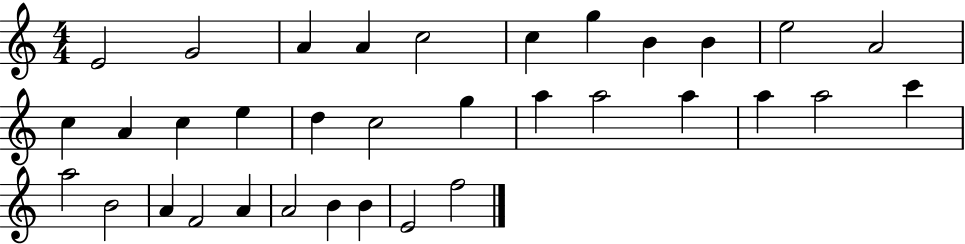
E4/h G4/h A4/q A4/q C5/h C5/q G5/q B4/q B4/q E5/h A4/h C5/q A4/q C5/q E5/q D5/q C5/h G5/q A5/q A5/h A5/q A5/q A5/h C6/q A5/h B4/h A4/q F4/h A4/q A4/h B4/q B4/q E4/h F5/h